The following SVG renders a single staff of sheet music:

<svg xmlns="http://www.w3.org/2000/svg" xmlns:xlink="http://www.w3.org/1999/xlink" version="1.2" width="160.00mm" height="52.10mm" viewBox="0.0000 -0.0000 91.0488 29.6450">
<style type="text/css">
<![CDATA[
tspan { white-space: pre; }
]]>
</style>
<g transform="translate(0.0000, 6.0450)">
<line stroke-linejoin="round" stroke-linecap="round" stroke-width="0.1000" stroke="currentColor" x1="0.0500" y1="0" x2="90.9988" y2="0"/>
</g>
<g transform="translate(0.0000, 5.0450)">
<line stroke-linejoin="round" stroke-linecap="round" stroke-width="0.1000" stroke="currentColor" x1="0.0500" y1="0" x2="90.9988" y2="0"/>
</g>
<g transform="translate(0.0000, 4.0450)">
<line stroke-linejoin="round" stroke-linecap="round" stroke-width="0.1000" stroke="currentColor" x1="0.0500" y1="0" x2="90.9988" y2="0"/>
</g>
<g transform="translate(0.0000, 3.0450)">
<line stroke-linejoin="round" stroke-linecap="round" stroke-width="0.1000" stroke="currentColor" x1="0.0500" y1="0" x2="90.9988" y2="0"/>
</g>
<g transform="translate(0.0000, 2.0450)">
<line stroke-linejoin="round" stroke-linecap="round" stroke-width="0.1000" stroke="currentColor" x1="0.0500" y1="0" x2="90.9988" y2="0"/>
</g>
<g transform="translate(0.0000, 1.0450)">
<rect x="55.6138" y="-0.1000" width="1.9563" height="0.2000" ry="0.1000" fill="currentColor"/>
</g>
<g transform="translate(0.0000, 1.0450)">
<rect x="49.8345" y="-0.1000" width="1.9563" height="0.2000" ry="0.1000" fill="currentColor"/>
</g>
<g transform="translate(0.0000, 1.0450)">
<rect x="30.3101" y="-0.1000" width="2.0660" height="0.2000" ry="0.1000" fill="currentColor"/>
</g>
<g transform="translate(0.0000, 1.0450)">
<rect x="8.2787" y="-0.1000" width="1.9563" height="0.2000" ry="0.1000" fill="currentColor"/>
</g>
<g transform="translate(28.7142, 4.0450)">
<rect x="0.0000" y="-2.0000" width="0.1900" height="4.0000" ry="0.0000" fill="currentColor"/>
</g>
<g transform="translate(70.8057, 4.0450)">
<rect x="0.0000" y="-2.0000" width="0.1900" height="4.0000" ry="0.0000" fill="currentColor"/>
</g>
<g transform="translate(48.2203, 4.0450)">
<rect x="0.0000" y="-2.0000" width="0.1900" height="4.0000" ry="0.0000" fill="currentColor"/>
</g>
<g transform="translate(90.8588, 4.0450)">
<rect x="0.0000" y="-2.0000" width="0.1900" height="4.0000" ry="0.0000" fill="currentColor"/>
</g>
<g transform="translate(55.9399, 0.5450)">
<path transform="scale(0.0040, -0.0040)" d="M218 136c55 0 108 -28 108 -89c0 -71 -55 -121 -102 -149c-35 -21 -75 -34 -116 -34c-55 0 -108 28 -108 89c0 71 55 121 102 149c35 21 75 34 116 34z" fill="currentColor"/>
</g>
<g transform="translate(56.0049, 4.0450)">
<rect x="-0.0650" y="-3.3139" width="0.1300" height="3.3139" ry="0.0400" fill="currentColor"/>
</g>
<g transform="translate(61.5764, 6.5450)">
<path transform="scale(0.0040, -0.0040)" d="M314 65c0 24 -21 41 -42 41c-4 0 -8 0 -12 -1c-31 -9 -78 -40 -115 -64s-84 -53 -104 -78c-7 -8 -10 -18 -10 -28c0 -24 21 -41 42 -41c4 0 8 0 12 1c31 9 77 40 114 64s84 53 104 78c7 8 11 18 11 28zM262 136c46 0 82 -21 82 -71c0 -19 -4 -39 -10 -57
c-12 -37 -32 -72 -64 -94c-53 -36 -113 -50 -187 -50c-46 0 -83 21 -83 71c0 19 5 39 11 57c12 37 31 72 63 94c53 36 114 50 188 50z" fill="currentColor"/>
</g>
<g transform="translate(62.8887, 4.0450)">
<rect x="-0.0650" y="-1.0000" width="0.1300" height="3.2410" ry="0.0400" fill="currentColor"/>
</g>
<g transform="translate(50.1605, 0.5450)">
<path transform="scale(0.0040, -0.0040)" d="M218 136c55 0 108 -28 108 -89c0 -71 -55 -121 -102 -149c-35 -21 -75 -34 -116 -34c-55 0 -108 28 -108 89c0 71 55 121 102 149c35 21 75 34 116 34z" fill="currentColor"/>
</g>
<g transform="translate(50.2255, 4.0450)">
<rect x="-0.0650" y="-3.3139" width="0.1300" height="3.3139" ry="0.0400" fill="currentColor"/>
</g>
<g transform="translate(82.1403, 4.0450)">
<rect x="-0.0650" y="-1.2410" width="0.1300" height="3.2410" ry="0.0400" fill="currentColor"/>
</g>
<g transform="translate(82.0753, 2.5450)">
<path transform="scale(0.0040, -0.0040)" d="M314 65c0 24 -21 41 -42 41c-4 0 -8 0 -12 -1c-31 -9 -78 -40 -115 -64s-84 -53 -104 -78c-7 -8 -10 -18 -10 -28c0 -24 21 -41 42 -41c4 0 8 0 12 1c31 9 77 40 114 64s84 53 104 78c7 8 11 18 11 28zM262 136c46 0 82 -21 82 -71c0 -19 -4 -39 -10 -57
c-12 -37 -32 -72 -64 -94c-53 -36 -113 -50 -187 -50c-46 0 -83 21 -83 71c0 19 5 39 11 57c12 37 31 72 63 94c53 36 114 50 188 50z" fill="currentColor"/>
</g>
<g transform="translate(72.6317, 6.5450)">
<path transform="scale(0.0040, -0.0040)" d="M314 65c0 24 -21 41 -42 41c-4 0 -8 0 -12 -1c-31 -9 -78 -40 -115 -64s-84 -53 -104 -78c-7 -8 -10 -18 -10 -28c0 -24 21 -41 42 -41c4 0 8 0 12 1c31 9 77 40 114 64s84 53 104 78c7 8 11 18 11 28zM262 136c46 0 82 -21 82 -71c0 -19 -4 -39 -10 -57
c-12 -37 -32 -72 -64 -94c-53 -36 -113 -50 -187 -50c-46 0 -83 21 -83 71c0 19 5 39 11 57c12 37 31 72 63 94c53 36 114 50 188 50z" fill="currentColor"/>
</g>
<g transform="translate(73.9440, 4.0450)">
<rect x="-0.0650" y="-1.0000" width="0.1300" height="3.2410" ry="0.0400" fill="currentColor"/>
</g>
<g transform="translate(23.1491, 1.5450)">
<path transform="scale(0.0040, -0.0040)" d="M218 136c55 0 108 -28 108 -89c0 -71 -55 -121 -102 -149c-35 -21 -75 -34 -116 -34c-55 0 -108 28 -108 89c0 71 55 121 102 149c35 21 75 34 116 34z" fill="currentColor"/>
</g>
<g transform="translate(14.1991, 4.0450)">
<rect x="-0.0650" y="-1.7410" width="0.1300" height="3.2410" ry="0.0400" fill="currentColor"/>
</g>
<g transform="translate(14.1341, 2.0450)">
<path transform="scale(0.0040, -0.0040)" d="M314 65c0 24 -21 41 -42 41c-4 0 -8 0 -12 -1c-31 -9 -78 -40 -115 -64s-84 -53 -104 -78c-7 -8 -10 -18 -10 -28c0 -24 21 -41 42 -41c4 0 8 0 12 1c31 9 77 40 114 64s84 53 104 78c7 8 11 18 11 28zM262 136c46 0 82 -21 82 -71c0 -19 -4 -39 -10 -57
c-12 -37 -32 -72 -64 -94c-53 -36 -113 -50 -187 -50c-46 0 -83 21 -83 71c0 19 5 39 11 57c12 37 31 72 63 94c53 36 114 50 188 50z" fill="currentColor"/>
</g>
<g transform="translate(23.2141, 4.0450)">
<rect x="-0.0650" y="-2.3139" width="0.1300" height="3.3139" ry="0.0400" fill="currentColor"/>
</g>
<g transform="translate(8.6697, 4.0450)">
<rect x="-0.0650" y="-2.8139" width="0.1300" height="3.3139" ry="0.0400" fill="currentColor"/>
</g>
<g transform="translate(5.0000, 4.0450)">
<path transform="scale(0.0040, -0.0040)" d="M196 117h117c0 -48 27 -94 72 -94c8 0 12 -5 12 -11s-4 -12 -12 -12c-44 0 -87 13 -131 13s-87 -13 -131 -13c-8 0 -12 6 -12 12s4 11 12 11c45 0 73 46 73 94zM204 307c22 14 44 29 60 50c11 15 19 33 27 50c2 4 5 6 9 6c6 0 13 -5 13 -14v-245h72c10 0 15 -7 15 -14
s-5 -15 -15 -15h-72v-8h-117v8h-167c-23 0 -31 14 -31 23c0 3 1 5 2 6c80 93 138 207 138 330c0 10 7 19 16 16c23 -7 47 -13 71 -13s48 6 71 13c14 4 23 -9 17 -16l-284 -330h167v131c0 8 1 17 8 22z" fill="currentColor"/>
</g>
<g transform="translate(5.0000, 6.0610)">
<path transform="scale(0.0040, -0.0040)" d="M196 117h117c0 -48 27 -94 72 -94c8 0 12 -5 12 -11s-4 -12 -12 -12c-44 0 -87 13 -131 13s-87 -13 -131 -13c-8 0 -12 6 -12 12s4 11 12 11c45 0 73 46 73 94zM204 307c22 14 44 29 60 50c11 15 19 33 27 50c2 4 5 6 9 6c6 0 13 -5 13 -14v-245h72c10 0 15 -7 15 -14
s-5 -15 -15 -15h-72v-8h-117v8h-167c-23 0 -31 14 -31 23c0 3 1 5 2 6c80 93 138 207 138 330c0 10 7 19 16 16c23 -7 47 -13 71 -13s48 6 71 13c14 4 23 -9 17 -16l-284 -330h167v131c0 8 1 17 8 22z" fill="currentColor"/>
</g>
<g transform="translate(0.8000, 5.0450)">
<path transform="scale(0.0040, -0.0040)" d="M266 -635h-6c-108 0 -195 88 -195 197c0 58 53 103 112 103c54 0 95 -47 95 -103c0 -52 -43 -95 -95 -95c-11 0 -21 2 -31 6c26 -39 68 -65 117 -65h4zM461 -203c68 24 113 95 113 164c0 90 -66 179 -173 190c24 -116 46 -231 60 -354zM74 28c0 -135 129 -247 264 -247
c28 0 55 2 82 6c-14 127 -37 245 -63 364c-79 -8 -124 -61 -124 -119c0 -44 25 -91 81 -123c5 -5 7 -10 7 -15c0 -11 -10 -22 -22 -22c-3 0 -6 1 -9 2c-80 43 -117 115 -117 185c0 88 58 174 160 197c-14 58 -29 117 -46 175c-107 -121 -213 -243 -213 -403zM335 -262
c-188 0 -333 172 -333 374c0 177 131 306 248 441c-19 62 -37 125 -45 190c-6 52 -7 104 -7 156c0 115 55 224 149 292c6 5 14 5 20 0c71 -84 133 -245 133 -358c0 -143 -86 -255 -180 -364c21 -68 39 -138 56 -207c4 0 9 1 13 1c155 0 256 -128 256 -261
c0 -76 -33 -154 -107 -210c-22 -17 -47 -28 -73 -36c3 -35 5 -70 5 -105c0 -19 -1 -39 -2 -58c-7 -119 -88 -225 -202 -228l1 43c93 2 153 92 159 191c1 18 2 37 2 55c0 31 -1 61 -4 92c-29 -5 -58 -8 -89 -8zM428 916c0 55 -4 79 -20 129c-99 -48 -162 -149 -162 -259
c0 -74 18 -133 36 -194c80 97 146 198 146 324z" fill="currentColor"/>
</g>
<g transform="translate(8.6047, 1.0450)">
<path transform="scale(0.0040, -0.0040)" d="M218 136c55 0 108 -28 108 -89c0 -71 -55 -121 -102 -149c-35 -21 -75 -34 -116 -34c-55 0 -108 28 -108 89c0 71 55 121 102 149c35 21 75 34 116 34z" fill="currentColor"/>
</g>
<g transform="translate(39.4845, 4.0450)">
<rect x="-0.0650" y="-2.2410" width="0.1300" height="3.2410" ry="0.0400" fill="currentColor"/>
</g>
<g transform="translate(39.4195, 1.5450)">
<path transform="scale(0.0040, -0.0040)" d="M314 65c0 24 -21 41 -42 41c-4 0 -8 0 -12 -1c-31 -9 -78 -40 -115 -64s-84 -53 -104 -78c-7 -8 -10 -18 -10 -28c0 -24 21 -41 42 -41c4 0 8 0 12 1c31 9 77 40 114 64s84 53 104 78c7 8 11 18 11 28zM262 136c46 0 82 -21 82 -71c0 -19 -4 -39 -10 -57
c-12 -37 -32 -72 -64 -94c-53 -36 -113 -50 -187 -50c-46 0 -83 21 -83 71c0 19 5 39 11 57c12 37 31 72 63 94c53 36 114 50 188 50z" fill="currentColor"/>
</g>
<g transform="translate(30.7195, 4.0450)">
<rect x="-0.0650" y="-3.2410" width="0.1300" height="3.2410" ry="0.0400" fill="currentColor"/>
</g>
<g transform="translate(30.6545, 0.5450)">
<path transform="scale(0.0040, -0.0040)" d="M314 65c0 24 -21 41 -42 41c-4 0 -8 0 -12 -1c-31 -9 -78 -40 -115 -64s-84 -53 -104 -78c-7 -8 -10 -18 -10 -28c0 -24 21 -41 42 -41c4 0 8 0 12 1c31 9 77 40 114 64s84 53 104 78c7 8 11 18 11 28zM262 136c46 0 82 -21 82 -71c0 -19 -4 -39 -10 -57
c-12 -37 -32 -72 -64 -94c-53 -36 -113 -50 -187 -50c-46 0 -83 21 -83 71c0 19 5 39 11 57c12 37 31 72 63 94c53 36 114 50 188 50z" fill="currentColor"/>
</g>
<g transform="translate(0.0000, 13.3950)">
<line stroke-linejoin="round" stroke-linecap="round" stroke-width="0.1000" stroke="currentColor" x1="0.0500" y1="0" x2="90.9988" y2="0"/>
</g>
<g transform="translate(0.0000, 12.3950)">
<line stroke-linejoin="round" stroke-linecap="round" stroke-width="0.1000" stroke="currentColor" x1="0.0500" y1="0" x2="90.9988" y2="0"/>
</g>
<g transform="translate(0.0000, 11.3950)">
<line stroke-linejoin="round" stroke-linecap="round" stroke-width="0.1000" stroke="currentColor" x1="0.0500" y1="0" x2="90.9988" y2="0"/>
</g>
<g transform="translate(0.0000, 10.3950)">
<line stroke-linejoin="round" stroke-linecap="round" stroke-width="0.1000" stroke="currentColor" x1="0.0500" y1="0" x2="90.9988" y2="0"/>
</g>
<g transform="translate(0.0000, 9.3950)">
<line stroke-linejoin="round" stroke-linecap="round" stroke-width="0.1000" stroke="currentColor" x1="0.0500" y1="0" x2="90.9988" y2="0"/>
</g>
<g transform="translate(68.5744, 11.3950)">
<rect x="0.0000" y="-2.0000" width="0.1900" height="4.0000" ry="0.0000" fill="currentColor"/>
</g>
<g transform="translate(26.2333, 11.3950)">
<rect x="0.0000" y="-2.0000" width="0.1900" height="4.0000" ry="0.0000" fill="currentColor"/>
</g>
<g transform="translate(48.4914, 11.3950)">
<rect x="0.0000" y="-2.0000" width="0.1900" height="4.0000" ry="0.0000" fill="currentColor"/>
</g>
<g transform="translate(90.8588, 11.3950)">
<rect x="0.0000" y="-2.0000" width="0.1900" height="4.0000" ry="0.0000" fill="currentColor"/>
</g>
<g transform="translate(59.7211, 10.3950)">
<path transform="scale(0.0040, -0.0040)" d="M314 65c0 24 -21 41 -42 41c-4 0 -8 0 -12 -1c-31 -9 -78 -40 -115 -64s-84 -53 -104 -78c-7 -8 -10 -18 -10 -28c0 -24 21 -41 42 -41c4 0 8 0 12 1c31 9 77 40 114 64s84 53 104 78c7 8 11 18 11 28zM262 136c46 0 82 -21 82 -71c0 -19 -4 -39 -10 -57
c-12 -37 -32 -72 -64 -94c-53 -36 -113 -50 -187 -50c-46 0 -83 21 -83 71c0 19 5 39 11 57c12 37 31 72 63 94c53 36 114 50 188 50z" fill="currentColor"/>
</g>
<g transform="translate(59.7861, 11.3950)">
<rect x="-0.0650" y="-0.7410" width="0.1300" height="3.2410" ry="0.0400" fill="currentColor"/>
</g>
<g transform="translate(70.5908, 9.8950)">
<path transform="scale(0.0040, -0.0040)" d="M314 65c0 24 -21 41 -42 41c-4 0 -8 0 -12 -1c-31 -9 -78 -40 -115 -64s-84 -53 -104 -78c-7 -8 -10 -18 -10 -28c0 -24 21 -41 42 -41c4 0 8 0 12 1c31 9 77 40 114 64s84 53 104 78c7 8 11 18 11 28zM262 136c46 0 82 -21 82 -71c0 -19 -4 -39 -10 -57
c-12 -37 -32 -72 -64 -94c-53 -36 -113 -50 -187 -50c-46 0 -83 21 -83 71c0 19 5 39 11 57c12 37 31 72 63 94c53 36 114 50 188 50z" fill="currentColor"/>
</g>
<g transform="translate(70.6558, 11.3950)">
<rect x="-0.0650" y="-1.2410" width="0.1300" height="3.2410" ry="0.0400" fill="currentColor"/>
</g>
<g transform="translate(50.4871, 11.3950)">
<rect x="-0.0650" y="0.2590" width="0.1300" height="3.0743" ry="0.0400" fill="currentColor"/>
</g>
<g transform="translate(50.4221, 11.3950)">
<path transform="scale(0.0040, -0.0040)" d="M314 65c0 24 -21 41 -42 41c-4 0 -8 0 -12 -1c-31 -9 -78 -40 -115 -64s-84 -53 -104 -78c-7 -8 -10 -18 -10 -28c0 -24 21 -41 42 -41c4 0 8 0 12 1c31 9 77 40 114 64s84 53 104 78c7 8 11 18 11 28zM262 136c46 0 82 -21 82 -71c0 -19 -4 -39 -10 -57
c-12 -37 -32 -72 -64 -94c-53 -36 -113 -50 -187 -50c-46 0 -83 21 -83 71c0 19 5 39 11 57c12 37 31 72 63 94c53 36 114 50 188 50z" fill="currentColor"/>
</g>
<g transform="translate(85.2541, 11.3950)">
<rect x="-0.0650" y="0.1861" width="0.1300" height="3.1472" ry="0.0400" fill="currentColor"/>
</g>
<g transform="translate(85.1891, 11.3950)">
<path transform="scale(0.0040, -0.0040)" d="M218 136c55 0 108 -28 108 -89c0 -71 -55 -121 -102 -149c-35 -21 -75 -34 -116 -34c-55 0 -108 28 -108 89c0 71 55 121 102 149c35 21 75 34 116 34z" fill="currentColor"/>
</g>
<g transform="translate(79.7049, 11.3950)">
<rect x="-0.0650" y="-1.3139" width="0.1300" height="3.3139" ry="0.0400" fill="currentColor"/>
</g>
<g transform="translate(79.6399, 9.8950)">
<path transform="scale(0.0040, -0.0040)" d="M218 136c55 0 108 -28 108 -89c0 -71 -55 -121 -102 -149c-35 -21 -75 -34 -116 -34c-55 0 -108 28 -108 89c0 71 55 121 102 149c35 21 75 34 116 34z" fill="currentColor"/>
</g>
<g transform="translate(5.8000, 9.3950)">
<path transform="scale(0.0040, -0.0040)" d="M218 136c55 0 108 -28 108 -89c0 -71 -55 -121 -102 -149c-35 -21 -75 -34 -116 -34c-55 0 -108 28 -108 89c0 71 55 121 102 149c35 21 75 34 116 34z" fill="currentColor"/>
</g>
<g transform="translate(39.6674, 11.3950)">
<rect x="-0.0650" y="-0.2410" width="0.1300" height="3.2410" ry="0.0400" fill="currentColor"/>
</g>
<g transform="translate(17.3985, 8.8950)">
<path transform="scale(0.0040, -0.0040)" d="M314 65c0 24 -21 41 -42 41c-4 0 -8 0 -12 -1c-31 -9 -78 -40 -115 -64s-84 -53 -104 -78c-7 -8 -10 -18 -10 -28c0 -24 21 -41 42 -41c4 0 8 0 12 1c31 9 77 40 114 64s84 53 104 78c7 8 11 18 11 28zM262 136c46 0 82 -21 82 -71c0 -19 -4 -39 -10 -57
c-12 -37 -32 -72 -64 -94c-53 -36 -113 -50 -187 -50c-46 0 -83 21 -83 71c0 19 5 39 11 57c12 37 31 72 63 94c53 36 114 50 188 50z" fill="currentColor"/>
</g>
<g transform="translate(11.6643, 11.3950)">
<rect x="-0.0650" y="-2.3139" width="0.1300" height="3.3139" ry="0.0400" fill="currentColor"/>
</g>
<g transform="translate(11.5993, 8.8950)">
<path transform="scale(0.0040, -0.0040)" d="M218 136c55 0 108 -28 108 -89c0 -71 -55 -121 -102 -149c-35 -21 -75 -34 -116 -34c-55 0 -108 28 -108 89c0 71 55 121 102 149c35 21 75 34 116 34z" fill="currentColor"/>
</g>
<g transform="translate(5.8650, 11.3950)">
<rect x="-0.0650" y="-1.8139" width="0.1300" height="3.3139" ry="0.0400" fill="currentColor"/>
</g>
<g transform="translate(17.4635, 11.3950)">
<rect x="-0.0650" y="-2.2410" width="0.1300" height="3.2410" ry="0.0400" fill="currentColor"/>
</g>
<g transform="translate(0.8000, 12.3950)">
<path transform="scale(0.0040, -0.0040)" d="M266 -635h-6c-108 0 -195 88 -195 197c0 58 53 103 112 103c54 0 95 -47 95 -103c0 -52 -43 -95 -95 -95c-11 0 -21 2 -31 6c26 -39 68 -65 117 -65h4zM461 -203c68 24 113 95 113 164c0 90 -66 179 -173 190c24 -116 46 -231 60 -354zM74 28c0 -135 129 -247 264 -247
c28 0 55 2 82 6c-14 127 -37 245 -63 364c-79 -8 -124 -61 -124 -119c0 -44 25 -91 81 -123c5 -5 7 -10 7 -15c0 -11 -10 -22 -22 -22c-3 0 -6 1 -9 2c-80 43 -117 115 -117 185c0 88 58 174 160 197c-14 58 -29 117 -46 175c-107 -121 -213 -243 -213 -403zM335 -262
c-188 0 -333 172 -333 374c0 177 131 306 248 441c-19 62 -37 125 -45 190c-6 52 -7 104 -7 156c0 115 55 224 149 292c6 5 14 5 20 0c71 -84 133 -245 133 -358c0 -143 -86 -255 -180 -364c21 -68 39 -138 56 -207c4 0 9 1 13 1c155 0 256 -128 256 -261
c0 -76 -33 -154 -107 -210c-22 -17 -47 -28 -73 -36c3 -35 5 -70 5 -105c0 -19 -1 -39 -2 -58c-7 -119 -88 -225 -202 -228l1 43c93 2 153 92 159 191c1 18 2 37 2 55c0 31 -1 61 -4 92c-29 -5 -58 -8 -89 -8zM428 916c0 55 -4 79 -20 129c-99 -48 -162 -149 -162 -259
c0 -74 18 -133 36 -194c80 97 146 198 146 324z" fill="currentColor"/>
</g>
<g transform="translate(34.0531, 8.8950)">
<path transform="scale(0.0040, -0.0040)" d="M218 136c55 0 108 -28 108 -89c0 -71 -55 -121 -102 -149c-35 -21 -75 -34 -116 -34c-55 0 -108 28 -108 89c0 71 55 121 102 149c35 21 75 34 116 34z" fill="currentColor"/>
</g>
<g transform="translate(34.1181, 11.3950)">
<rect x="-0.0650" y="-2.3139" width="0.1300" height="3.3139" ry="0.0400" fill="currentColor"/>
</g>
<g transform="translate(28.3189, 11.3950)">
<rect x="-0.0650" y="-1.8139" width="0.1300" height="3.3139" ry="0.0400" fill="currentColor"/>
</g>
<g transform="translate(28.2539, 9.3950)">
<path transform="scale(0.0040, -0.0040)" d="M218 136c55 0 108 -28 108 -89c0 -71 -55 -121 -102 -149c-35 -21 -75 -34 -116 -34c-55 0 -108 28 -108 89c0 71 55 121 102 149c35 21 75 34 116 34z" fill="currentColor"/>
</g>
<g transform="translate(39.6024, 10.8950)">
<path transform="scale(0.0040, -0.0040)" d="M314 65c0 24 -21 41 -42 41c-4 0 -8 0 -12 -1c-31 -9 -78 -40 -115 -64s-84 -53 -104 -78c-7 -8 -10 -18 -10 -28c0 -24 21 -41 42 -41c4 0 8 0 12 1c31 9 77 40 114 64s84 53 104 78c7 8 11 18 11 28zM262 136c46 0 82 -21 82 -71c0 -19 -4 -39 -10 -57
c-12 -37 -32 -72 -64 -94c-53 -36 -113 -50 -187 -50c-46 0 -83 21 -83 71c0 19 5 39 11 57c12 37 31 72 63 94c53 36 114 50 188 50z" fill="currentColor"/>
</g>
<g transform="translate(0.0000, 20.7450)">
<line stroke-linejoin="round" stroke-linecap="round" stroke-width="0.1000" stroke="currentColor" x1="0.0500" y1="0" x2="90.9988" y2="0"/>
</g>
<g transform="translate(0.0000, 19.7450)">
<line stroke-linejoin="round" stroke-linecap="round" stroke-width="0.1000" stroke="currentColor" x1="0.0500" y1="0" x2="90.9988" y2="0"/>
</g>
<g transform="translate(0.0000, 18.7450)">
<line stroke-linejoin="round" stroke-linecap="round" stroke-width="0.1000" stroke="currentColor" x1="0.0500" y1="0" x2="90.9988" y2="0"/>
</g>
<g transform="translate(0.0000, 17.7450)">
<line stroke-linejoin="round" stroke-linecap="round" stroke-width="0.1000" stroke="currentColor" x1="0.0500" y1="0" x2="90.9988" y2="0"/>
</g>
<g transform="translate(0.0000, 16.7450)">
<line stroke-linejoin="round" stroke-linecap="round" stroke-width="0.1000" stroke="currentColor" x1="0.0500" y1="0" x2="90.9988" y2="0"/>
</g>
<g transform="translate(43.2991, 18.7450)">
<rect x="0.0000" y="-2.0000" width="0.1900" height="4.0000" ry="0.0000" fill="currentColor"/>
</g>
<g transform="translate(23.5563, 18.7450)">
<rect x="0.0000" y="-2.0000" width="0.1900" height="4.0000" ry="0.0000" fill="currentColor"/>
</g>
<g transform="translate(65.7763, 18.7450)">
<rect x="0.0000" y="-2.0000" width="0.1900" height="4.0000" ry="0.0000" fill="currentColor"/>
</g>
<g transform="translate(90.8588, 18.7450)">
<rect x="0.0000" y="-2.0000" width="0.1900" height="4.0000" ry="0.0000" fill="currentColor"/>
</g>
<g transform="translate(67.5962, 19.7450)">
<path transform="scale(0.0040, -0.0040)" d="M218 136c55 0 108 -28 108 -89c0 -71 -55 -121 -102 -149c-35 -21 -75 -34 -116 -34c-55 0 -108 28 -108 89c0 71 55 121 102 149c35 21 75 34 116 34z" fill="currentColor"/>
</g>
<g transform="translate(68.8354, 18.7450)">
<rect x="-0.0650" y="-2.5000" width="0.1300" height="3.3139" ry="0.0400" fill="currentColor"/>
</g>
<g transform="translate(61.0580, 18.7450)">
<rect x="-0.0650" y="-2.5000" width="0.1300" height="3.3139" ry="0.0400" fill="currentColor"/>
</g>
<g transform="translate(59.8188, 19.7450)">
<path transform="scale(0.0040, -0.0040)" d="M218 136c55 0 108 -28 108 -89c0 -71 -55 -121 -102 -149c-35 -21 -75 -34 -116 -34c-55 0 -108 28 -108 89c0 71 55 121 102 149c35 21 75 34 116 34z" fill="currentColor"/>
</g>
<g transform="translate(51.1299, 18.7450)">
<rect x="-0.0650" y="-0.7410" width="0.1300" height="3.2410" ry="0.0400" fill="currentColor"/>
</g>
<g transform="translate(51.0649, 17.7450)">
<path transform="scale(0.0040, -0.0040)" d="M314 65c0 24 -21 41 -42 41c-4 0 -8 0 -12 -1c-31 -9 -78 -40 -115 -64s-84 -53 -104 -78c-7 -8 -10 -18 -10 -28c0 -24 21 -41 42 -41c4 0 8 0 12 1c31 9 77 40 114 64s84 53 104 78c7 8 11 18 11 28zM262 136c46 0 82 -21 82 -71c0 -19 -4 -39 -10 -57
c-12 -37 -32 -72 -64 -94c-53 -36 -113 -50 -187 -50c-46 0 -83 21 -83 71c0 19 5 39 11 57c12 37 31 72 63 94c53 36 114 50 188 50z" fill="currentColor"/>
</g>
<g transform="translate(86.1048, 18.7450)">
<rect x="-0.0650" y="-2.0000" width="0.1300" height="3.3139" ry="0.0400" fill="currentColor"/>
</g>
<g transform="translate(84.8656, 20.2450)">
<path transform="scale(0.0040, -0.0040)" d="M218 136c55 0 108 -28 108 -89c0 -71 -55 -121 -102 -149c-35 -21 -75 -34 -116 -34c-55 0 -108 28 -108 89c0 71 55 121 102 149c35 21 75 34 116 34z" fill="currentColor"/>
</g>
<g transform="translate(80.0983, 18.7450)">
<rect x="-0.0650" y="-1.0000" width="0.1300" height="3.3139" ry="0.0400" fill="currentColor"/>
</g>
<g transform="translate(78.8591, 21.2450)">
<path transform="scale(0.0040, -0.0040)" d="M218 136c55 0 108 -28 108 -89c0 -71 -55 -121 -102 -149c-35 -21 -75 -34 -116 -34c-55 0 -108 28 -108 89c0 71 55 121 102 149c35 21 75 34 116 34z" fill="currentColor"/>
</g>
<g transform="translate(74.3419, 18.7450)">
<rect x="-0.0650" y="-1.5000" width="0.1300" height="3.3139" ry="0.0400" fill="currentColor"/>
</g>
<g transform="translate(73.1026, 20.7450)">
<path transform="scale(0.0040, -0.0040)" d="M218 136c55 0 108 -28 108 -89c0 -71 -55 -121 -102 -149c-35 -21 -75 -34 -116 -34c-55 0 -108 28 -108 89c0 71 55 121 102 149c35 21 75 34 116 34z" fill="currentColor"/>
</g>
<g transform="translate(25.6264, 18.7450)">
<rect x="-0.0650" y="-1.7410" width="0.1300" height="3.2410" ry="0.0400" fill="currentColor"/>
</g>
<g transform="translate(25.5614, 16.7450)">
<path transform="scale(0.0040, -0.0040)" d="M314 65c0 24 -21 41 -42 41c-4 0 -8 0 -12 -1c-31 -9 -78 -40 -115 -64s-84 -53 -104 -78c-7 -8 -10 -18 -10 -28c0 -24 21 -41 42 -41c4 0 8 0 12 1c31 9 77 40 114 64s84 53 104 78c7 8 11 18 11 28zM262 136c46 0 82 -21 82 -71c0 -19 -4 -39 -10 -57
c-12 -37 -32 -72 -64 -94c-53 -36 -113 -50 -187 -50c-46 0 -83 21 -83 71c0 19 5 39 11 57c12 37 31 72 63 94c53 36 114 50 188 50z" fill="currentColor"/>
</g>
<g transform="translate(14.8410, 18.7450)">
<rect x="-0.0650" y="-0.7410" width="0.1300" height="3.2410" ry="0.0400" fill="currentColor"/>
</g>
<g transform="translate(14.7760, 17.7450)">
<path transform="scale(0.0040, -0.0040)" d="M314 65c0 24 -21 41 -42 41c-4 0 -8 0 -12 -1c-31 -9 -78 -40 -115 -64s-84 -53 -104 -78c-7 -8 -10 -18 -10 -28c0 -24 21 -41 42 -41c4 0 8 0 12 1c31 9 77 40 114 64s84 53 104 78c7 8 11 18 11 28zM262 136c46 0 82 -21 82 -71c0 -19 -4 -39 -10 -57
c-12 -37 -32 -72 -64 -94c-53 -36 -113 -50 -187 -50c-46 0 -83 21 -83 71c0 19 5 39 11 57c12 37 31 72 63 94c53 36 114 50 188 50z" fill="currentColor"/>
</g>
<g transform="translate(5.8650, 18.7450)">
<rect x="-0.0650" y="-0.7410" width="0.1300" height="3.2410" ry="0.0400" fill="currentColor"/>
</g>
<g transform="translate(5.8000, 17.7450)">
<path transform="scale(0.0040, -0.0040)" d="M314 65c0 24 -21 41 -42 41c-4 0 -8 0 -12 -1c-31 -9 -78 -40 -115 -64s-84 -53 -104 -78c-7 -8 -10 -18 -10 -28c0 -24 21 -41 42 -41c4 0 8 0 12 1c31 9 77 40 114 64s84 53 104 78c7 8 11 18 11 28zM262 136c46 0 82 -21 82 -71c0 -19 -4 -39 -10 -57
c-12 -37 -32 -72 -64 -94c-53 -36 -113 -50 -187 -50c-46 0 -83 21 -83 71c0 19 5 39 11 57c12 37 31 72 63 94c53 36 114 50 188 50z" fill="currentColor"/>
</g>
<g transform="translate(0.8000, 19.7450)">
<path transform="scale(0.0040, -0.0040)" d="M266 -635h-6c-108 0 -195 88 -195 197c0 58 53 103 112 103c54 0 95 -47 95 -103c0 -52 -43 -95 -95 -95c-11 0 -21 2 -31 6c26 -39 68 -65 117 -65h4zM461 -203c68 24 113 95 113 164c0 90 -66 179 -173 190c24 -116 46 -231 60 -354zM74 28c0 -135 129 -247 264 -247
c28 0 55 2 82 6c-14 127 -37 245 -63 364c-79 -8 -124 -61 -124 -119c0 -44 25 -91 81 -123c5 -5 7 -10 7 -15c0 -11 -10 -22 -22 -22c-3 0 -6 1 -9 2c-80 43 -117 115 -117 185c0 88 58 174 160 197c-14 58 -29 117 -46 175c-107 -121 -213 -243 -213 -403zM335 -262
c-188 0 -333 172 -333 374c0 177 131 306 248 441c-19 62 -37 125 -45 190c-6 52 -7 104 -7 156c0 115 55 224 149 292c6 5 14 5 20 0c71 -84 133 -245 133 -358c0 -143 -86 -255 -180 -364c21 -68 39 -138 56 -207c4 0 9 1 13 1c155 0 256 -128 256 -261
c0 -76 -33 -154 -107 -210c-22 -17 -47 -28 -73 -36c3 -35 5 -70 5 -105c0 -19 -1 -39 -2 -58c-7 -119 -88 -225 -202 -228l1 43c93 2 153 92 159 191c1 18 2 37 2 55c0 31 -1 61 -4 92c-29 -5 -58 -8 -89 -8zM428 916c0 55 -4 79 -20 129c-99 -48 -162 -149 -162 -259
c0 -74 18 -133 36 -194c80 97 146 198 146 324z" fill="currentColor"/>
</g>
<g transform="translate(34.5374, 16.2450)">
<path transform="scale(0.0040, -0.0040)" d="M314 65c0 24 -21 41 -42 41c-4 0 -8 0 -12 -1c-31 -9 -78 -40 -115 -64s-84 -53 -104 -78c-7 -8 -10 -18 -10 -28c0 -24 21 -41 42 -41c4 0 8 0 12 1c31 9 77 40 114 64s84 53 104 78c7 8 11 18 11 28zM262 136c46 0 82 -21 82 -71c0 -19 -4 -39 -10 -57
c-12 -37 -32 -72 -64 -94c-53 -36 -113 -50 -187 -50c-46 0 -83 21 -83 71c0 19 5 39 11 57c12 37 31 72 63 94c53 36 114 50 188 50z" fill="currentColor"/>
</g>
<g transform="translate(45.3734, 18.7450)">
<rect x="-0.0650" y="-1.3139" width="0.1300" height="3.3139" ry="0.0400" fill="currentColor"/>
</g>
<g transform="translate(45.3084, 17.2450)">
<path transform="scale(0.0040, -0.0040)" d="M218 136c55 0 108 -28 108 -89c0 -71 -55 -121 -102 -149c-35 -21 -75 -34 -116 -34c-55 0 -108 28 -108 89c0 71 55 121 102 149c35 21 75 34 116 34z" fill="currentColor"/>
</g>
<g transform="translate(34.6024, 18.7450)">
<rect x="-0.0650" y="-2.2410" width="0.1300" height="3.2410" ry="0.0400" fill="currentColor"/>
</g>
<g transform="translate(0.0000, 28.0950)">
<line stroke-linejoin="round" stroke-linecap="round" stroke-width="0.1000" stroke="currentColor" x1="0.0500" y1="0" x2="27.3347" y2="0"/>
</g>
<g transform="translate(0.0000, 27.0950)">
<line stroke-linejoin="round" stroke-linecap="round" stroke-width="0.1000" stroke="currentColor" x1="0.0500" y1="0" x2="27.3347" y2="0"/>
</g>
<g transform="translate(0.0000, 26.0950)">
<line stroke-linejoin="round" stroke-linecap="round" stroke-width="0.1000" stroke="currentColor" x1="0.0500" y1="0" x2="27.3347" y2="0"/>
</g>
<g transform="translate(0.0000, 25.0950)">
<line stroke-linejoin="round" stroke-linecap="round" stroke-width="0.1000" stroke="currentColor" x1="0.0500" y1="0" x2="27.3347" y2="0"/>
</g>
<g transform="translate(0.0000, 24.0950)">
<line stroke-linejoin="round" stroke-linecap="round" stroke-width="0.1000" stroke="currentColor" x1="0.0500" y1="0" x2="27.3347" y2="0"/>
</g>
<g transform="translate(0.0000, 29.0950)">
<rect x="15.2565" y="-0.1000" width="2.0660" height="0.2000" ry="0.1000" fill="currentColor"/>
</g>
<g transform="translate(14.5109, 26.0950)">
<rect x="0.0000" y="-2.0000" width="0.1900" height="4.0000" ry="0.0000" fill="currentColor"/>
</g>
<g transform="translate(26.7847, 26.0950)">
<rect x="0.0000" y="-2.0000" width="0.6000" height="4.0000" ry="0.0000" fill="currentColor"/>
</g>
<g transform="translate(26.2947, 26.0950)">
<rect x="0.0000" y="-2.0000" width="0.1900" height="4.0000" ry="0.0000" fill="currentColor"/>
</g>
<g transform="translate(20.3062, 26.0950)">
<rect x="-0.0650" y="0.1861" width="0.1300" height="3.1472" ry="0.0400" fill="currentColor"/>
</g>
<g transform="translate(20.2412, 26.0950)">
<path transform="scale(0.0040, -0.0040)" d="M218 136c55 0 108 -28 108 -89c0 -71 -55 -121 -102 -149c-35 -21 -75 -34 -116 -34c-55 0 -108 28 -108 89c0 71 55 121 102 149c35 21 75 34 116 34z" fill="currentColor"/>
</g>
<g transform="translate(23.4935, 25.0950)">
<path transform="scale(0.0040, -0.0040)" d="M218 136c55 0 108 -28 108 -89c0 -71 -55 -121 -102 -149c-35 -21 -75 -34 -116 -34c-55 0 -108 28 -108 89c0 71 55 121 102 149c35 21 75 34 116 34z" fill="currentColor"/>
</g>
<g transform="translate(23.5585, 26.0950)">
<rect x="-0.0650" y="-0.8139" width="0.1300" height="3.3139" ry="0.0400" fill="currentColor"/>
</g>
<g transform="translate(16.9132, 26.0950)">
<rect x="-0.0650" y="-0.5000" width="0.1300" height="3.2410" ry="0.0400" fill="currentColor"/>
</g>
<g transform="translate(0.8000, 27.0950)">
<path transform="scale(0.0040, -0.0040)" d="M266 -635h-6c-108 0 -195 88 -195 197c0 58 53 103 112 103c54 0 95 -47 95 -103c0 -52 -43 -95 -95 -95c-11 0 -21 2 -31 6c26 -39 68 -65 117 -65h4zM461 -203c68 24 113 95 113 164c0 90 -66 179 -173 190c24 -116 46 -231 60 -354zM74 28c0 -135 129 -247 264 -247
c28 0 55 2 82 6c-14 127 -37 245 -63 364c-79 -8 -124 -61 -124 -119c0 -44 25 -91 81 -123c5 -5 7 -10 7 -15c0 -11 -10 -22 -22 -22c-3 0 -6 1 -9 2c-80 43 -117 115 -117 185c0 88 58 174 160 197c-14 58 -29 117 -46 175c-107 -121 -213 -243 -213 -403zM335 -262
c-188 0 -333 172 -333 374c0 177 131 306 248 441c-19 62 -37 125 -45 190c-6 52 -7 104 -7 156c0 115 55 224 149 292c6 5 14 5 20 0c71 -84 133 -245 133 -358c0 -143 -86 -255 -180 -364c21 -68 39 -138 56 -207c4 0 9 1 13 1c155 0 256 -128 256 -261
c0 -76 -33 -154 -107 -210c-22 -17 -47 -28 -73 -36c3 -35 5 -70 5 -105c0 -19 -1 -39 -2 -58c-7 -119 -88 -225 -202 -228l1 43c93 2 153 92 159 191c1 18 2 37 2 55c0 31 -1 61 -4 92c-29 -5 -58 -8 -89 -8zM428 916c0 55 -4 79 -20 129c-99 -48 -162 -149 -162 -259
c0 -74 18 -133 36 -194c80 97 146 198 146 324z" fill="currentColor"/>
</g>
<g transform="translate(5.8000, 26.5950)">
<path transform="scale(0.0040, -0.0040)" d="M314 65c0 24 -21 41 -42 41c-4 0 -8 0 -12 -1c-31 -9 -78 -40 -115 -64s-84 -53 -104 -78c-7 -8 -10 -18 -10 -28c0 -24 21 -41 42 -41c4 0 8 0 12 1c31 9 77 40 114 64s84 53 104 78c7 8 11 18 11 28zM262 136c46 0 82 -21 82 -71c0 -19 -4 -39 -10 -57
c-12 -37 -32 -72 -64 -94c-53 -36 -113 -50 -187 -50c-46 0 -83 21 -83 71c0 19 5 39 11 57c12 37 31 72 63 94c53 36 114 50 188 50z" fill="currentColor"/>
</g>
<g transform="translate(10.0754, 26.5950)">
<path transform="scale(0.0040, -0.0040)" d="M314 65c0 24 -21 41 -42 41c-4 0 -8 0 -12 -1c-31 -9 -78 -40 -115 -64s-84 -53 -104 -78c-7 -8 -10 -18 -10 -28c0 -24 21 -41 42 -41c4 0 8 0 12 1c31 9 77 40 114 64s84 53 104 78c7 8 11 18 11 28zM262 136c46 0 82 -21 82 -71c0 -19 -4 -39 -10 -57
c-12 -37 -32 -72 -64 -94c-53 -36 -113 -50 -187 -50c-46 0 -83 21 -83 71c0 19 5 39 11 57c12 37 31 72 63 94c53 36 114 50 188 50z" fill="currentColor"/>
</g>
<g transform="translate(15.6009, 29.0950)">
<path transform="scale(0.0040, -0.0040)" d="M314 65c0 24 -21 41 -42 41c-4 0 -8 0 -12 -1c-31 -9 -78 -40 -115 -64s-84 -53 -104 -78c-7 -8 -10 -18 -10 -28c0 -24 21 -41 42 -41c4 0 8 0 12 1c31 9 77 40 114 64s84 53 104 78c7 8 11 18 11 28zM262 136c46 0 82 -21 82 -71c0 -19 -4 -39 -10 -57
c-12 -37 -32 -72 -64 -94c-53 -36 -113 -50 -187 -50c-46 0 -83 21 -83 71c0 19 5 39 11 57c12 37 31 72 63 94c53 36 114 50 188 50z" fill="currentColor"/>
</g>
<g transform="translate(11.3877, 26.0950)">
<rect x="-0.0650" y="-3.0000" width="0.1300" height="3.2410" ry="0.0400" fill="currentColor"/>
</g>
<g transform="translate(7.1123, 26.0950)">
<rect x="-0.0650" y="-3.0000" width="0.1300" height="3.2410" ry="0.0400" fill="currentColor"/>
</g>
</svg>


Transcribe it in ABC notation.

X:1
T:
M:4/4
L:1/8
K:C
a2 f4 g2 | b4 g4 | b2 b2 D4 | D4 e4 |
f2 g2 g4 | f2 g2 c4 | B4 d4 | e4 e2 B2 |
d4 d4 | f4 g4 | e2 d4 G2 | G2 E2 D2 F2 |
A4 A4 | C4 B2 d2 |]